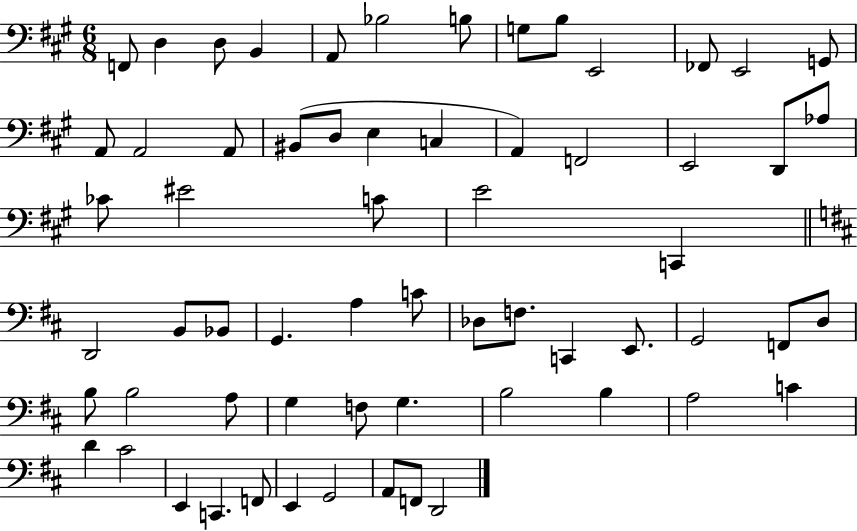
{
  \clef bass
  \numericTimeSignature
  \time 6/8
  \key a \major
  f,8 d4 d8 b,4 | a,8 bes2 b8 | g8 b8 e,2 | fes,8 e,2 g,8 | \break a,8 a,2 a,8 | bis,8( d8 e4 c4 | a,4) f,2 | e,2 d,8 aes8 | \break ces'8 eis'2 c'8 | e'2 c,4 | \bar "||" \break \key d \major d,2 b,8 bes,8 | g,4. a4 c'8 | des8 f8. c,4 e,8. | g,2 f,8 d8 | \break b8 b2 a8 | g4 f8 g4. | b2 b4 | a2 c'4 | \break d'4 cis'2 | e,4 c,4. f,8 | e,4 g,2 | a,8 f,8 d,2 | \break \bar "|."
}